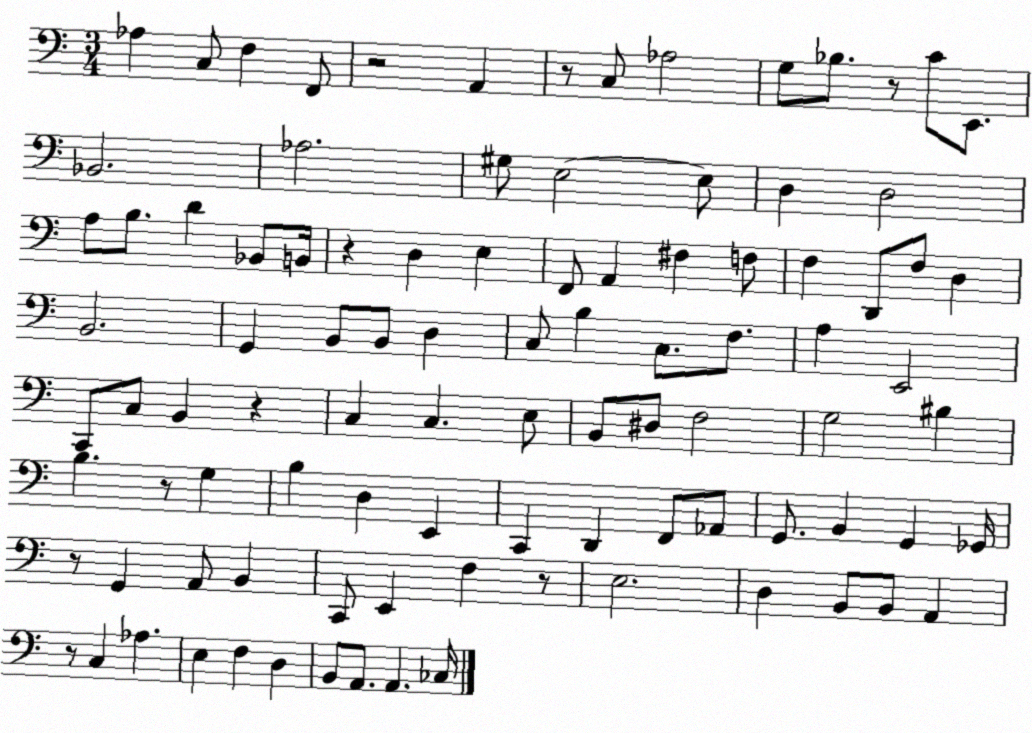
X:1
T:
M:3/4
L:1/8
K:C clef=bass
_A,2 C, F,2 F,, | z4 A,,2 | z C, _A,4 | G, _B,3/2 z C E,,3/2 |
_B,,6 | _A,6 | ^G, E,4- E, | D,2 D,4 |
A, B,3/2 D2 _B,, =B,,/2 | z2 D,2 E,2 | F,, A,,2 ^F,2 =F, | F,2 D,, F, D,2 |
B,,6 | G,,2 B,, B,, D,2 | C, B,2 C,3/2 F,3/2 | A,2 E,,4 |
C,, C, B,,2 z2 | C,2 C,3 E, | B,, ^D, F,4 | G,4 ^B,2 |
B,3 z G,2 | B,2 D,2 E,,2 | C,,2 D,,2 F,, _A,, | G,,3/2 B,,2 G,,2 _G,,/2 |
z G,,2 A,, B,,2 | C,, E,,2 F,2 z | E,6 | D,2 B,, B,, A,,2 |
z C,2 _A,3 | E,2 F,2 D,2 | B,, A,,3/2 A,,3 _C,/2 |]